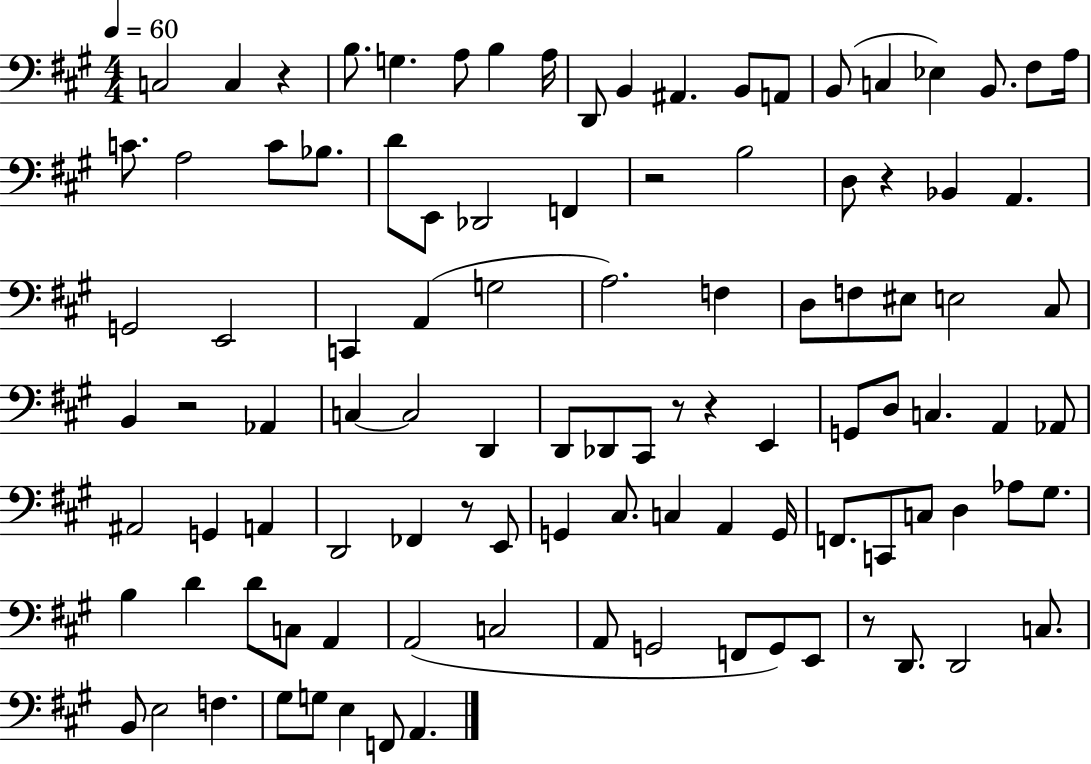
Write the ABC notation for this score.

X:1
T:
M:4/4
L:1/8
Q:1/4=60
K:A clef=bass
=C,4 =C,2 z2 | B,3/2 =G,3 A, B,2 A,/2 | D,, B,,2 ^A,,3 B,, =A,, | (B,, =C,2 _E,2) B,,3/2 F, A,/2 |
=C3/2 A,4 =C _B,3/2 | D E,, _D,,4 =F,,2 | z4 B,4 | D, z2 _B,,2 A,,3 |
=G,,4 E,,4 | =C,,2 (A,,2 =G,4 | A,6) =F,2 | D, =F, ^E, =E,4 C, |
B,,2 z4 _A,,2 | =C,2- =C,4 D,,2 | D,, _D,, C,, z z2 E,,2 | =G,, D, =C,3 A,,2 _A,, |
^A,,4 =G,,2 =A,,2 | D,,4 _F,,2 z E,, | =G,,2 C,3/2 =C,2 A,,2 =G,,/2 | =F,,3/2 =C,, =C, D,2 _A, G,3/2 |
B,2 D2 D =C, A,,2 | (A,,4 =C,4 | A,, =G,,4 =F,, =G,,) E,, | z D,,3/2 D,,4 =C,3/2 |
B,, E,4 =F,3 | G, =G, E,2 =F,, A,,3 |]